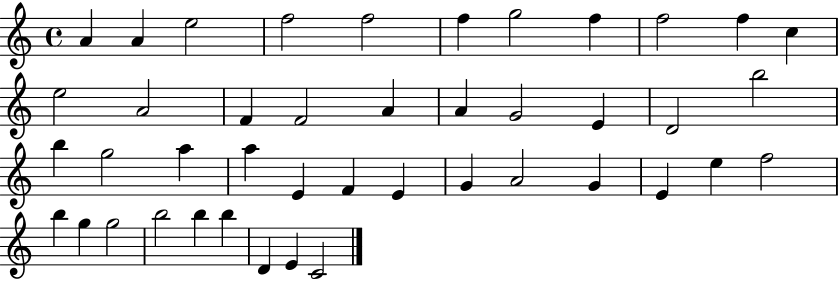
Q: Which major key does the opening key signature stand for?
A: C major